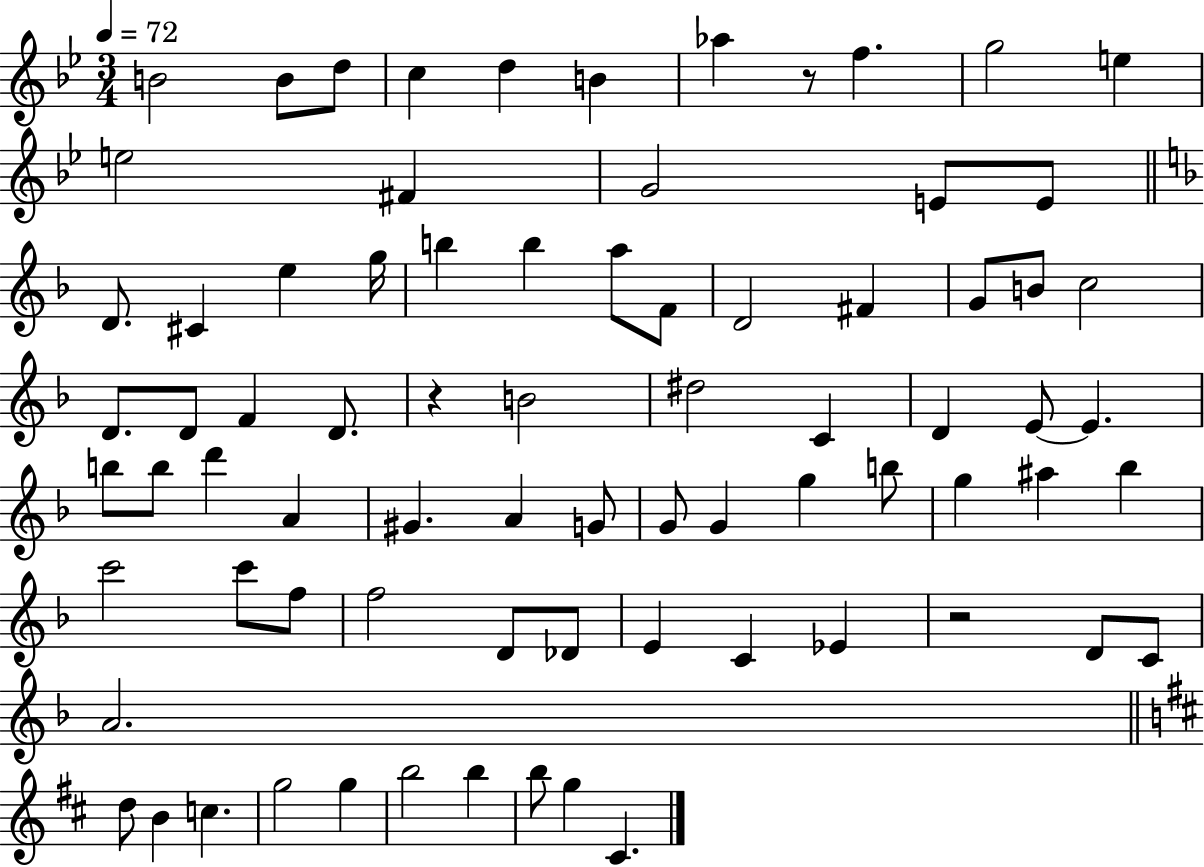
B4/h B4/e D5/e C5/q D5/q B4/q Ab5/q R/e F5/q. G5/h E5/q E5/h F#4/q G4/h E4/e E4/e D4/e. C#4/q E5/q G5/s B5/q B5/q A5/e F4/e D4/h F#4/q G4/e B4/e C5/h D4/e. D4/e F4/q D4/e. R/q B4/h D#5/h C4/q D4/q E4/e E4/q. B5/e B5/e D6/q A4/q G#4/q. A4/q G4/e G4/e G4/q G5/q B5/e G5/q A#5/q Bb5/q C6/h C6/e F5/e F5/h D4/e Db4/e E4/q C4/q Eb4/q R/h D4/e C4/e A4/h. D5/e B4/q C5/q. G5/h G5/q B5/h B5/q B5/e G5/q C#4/q.